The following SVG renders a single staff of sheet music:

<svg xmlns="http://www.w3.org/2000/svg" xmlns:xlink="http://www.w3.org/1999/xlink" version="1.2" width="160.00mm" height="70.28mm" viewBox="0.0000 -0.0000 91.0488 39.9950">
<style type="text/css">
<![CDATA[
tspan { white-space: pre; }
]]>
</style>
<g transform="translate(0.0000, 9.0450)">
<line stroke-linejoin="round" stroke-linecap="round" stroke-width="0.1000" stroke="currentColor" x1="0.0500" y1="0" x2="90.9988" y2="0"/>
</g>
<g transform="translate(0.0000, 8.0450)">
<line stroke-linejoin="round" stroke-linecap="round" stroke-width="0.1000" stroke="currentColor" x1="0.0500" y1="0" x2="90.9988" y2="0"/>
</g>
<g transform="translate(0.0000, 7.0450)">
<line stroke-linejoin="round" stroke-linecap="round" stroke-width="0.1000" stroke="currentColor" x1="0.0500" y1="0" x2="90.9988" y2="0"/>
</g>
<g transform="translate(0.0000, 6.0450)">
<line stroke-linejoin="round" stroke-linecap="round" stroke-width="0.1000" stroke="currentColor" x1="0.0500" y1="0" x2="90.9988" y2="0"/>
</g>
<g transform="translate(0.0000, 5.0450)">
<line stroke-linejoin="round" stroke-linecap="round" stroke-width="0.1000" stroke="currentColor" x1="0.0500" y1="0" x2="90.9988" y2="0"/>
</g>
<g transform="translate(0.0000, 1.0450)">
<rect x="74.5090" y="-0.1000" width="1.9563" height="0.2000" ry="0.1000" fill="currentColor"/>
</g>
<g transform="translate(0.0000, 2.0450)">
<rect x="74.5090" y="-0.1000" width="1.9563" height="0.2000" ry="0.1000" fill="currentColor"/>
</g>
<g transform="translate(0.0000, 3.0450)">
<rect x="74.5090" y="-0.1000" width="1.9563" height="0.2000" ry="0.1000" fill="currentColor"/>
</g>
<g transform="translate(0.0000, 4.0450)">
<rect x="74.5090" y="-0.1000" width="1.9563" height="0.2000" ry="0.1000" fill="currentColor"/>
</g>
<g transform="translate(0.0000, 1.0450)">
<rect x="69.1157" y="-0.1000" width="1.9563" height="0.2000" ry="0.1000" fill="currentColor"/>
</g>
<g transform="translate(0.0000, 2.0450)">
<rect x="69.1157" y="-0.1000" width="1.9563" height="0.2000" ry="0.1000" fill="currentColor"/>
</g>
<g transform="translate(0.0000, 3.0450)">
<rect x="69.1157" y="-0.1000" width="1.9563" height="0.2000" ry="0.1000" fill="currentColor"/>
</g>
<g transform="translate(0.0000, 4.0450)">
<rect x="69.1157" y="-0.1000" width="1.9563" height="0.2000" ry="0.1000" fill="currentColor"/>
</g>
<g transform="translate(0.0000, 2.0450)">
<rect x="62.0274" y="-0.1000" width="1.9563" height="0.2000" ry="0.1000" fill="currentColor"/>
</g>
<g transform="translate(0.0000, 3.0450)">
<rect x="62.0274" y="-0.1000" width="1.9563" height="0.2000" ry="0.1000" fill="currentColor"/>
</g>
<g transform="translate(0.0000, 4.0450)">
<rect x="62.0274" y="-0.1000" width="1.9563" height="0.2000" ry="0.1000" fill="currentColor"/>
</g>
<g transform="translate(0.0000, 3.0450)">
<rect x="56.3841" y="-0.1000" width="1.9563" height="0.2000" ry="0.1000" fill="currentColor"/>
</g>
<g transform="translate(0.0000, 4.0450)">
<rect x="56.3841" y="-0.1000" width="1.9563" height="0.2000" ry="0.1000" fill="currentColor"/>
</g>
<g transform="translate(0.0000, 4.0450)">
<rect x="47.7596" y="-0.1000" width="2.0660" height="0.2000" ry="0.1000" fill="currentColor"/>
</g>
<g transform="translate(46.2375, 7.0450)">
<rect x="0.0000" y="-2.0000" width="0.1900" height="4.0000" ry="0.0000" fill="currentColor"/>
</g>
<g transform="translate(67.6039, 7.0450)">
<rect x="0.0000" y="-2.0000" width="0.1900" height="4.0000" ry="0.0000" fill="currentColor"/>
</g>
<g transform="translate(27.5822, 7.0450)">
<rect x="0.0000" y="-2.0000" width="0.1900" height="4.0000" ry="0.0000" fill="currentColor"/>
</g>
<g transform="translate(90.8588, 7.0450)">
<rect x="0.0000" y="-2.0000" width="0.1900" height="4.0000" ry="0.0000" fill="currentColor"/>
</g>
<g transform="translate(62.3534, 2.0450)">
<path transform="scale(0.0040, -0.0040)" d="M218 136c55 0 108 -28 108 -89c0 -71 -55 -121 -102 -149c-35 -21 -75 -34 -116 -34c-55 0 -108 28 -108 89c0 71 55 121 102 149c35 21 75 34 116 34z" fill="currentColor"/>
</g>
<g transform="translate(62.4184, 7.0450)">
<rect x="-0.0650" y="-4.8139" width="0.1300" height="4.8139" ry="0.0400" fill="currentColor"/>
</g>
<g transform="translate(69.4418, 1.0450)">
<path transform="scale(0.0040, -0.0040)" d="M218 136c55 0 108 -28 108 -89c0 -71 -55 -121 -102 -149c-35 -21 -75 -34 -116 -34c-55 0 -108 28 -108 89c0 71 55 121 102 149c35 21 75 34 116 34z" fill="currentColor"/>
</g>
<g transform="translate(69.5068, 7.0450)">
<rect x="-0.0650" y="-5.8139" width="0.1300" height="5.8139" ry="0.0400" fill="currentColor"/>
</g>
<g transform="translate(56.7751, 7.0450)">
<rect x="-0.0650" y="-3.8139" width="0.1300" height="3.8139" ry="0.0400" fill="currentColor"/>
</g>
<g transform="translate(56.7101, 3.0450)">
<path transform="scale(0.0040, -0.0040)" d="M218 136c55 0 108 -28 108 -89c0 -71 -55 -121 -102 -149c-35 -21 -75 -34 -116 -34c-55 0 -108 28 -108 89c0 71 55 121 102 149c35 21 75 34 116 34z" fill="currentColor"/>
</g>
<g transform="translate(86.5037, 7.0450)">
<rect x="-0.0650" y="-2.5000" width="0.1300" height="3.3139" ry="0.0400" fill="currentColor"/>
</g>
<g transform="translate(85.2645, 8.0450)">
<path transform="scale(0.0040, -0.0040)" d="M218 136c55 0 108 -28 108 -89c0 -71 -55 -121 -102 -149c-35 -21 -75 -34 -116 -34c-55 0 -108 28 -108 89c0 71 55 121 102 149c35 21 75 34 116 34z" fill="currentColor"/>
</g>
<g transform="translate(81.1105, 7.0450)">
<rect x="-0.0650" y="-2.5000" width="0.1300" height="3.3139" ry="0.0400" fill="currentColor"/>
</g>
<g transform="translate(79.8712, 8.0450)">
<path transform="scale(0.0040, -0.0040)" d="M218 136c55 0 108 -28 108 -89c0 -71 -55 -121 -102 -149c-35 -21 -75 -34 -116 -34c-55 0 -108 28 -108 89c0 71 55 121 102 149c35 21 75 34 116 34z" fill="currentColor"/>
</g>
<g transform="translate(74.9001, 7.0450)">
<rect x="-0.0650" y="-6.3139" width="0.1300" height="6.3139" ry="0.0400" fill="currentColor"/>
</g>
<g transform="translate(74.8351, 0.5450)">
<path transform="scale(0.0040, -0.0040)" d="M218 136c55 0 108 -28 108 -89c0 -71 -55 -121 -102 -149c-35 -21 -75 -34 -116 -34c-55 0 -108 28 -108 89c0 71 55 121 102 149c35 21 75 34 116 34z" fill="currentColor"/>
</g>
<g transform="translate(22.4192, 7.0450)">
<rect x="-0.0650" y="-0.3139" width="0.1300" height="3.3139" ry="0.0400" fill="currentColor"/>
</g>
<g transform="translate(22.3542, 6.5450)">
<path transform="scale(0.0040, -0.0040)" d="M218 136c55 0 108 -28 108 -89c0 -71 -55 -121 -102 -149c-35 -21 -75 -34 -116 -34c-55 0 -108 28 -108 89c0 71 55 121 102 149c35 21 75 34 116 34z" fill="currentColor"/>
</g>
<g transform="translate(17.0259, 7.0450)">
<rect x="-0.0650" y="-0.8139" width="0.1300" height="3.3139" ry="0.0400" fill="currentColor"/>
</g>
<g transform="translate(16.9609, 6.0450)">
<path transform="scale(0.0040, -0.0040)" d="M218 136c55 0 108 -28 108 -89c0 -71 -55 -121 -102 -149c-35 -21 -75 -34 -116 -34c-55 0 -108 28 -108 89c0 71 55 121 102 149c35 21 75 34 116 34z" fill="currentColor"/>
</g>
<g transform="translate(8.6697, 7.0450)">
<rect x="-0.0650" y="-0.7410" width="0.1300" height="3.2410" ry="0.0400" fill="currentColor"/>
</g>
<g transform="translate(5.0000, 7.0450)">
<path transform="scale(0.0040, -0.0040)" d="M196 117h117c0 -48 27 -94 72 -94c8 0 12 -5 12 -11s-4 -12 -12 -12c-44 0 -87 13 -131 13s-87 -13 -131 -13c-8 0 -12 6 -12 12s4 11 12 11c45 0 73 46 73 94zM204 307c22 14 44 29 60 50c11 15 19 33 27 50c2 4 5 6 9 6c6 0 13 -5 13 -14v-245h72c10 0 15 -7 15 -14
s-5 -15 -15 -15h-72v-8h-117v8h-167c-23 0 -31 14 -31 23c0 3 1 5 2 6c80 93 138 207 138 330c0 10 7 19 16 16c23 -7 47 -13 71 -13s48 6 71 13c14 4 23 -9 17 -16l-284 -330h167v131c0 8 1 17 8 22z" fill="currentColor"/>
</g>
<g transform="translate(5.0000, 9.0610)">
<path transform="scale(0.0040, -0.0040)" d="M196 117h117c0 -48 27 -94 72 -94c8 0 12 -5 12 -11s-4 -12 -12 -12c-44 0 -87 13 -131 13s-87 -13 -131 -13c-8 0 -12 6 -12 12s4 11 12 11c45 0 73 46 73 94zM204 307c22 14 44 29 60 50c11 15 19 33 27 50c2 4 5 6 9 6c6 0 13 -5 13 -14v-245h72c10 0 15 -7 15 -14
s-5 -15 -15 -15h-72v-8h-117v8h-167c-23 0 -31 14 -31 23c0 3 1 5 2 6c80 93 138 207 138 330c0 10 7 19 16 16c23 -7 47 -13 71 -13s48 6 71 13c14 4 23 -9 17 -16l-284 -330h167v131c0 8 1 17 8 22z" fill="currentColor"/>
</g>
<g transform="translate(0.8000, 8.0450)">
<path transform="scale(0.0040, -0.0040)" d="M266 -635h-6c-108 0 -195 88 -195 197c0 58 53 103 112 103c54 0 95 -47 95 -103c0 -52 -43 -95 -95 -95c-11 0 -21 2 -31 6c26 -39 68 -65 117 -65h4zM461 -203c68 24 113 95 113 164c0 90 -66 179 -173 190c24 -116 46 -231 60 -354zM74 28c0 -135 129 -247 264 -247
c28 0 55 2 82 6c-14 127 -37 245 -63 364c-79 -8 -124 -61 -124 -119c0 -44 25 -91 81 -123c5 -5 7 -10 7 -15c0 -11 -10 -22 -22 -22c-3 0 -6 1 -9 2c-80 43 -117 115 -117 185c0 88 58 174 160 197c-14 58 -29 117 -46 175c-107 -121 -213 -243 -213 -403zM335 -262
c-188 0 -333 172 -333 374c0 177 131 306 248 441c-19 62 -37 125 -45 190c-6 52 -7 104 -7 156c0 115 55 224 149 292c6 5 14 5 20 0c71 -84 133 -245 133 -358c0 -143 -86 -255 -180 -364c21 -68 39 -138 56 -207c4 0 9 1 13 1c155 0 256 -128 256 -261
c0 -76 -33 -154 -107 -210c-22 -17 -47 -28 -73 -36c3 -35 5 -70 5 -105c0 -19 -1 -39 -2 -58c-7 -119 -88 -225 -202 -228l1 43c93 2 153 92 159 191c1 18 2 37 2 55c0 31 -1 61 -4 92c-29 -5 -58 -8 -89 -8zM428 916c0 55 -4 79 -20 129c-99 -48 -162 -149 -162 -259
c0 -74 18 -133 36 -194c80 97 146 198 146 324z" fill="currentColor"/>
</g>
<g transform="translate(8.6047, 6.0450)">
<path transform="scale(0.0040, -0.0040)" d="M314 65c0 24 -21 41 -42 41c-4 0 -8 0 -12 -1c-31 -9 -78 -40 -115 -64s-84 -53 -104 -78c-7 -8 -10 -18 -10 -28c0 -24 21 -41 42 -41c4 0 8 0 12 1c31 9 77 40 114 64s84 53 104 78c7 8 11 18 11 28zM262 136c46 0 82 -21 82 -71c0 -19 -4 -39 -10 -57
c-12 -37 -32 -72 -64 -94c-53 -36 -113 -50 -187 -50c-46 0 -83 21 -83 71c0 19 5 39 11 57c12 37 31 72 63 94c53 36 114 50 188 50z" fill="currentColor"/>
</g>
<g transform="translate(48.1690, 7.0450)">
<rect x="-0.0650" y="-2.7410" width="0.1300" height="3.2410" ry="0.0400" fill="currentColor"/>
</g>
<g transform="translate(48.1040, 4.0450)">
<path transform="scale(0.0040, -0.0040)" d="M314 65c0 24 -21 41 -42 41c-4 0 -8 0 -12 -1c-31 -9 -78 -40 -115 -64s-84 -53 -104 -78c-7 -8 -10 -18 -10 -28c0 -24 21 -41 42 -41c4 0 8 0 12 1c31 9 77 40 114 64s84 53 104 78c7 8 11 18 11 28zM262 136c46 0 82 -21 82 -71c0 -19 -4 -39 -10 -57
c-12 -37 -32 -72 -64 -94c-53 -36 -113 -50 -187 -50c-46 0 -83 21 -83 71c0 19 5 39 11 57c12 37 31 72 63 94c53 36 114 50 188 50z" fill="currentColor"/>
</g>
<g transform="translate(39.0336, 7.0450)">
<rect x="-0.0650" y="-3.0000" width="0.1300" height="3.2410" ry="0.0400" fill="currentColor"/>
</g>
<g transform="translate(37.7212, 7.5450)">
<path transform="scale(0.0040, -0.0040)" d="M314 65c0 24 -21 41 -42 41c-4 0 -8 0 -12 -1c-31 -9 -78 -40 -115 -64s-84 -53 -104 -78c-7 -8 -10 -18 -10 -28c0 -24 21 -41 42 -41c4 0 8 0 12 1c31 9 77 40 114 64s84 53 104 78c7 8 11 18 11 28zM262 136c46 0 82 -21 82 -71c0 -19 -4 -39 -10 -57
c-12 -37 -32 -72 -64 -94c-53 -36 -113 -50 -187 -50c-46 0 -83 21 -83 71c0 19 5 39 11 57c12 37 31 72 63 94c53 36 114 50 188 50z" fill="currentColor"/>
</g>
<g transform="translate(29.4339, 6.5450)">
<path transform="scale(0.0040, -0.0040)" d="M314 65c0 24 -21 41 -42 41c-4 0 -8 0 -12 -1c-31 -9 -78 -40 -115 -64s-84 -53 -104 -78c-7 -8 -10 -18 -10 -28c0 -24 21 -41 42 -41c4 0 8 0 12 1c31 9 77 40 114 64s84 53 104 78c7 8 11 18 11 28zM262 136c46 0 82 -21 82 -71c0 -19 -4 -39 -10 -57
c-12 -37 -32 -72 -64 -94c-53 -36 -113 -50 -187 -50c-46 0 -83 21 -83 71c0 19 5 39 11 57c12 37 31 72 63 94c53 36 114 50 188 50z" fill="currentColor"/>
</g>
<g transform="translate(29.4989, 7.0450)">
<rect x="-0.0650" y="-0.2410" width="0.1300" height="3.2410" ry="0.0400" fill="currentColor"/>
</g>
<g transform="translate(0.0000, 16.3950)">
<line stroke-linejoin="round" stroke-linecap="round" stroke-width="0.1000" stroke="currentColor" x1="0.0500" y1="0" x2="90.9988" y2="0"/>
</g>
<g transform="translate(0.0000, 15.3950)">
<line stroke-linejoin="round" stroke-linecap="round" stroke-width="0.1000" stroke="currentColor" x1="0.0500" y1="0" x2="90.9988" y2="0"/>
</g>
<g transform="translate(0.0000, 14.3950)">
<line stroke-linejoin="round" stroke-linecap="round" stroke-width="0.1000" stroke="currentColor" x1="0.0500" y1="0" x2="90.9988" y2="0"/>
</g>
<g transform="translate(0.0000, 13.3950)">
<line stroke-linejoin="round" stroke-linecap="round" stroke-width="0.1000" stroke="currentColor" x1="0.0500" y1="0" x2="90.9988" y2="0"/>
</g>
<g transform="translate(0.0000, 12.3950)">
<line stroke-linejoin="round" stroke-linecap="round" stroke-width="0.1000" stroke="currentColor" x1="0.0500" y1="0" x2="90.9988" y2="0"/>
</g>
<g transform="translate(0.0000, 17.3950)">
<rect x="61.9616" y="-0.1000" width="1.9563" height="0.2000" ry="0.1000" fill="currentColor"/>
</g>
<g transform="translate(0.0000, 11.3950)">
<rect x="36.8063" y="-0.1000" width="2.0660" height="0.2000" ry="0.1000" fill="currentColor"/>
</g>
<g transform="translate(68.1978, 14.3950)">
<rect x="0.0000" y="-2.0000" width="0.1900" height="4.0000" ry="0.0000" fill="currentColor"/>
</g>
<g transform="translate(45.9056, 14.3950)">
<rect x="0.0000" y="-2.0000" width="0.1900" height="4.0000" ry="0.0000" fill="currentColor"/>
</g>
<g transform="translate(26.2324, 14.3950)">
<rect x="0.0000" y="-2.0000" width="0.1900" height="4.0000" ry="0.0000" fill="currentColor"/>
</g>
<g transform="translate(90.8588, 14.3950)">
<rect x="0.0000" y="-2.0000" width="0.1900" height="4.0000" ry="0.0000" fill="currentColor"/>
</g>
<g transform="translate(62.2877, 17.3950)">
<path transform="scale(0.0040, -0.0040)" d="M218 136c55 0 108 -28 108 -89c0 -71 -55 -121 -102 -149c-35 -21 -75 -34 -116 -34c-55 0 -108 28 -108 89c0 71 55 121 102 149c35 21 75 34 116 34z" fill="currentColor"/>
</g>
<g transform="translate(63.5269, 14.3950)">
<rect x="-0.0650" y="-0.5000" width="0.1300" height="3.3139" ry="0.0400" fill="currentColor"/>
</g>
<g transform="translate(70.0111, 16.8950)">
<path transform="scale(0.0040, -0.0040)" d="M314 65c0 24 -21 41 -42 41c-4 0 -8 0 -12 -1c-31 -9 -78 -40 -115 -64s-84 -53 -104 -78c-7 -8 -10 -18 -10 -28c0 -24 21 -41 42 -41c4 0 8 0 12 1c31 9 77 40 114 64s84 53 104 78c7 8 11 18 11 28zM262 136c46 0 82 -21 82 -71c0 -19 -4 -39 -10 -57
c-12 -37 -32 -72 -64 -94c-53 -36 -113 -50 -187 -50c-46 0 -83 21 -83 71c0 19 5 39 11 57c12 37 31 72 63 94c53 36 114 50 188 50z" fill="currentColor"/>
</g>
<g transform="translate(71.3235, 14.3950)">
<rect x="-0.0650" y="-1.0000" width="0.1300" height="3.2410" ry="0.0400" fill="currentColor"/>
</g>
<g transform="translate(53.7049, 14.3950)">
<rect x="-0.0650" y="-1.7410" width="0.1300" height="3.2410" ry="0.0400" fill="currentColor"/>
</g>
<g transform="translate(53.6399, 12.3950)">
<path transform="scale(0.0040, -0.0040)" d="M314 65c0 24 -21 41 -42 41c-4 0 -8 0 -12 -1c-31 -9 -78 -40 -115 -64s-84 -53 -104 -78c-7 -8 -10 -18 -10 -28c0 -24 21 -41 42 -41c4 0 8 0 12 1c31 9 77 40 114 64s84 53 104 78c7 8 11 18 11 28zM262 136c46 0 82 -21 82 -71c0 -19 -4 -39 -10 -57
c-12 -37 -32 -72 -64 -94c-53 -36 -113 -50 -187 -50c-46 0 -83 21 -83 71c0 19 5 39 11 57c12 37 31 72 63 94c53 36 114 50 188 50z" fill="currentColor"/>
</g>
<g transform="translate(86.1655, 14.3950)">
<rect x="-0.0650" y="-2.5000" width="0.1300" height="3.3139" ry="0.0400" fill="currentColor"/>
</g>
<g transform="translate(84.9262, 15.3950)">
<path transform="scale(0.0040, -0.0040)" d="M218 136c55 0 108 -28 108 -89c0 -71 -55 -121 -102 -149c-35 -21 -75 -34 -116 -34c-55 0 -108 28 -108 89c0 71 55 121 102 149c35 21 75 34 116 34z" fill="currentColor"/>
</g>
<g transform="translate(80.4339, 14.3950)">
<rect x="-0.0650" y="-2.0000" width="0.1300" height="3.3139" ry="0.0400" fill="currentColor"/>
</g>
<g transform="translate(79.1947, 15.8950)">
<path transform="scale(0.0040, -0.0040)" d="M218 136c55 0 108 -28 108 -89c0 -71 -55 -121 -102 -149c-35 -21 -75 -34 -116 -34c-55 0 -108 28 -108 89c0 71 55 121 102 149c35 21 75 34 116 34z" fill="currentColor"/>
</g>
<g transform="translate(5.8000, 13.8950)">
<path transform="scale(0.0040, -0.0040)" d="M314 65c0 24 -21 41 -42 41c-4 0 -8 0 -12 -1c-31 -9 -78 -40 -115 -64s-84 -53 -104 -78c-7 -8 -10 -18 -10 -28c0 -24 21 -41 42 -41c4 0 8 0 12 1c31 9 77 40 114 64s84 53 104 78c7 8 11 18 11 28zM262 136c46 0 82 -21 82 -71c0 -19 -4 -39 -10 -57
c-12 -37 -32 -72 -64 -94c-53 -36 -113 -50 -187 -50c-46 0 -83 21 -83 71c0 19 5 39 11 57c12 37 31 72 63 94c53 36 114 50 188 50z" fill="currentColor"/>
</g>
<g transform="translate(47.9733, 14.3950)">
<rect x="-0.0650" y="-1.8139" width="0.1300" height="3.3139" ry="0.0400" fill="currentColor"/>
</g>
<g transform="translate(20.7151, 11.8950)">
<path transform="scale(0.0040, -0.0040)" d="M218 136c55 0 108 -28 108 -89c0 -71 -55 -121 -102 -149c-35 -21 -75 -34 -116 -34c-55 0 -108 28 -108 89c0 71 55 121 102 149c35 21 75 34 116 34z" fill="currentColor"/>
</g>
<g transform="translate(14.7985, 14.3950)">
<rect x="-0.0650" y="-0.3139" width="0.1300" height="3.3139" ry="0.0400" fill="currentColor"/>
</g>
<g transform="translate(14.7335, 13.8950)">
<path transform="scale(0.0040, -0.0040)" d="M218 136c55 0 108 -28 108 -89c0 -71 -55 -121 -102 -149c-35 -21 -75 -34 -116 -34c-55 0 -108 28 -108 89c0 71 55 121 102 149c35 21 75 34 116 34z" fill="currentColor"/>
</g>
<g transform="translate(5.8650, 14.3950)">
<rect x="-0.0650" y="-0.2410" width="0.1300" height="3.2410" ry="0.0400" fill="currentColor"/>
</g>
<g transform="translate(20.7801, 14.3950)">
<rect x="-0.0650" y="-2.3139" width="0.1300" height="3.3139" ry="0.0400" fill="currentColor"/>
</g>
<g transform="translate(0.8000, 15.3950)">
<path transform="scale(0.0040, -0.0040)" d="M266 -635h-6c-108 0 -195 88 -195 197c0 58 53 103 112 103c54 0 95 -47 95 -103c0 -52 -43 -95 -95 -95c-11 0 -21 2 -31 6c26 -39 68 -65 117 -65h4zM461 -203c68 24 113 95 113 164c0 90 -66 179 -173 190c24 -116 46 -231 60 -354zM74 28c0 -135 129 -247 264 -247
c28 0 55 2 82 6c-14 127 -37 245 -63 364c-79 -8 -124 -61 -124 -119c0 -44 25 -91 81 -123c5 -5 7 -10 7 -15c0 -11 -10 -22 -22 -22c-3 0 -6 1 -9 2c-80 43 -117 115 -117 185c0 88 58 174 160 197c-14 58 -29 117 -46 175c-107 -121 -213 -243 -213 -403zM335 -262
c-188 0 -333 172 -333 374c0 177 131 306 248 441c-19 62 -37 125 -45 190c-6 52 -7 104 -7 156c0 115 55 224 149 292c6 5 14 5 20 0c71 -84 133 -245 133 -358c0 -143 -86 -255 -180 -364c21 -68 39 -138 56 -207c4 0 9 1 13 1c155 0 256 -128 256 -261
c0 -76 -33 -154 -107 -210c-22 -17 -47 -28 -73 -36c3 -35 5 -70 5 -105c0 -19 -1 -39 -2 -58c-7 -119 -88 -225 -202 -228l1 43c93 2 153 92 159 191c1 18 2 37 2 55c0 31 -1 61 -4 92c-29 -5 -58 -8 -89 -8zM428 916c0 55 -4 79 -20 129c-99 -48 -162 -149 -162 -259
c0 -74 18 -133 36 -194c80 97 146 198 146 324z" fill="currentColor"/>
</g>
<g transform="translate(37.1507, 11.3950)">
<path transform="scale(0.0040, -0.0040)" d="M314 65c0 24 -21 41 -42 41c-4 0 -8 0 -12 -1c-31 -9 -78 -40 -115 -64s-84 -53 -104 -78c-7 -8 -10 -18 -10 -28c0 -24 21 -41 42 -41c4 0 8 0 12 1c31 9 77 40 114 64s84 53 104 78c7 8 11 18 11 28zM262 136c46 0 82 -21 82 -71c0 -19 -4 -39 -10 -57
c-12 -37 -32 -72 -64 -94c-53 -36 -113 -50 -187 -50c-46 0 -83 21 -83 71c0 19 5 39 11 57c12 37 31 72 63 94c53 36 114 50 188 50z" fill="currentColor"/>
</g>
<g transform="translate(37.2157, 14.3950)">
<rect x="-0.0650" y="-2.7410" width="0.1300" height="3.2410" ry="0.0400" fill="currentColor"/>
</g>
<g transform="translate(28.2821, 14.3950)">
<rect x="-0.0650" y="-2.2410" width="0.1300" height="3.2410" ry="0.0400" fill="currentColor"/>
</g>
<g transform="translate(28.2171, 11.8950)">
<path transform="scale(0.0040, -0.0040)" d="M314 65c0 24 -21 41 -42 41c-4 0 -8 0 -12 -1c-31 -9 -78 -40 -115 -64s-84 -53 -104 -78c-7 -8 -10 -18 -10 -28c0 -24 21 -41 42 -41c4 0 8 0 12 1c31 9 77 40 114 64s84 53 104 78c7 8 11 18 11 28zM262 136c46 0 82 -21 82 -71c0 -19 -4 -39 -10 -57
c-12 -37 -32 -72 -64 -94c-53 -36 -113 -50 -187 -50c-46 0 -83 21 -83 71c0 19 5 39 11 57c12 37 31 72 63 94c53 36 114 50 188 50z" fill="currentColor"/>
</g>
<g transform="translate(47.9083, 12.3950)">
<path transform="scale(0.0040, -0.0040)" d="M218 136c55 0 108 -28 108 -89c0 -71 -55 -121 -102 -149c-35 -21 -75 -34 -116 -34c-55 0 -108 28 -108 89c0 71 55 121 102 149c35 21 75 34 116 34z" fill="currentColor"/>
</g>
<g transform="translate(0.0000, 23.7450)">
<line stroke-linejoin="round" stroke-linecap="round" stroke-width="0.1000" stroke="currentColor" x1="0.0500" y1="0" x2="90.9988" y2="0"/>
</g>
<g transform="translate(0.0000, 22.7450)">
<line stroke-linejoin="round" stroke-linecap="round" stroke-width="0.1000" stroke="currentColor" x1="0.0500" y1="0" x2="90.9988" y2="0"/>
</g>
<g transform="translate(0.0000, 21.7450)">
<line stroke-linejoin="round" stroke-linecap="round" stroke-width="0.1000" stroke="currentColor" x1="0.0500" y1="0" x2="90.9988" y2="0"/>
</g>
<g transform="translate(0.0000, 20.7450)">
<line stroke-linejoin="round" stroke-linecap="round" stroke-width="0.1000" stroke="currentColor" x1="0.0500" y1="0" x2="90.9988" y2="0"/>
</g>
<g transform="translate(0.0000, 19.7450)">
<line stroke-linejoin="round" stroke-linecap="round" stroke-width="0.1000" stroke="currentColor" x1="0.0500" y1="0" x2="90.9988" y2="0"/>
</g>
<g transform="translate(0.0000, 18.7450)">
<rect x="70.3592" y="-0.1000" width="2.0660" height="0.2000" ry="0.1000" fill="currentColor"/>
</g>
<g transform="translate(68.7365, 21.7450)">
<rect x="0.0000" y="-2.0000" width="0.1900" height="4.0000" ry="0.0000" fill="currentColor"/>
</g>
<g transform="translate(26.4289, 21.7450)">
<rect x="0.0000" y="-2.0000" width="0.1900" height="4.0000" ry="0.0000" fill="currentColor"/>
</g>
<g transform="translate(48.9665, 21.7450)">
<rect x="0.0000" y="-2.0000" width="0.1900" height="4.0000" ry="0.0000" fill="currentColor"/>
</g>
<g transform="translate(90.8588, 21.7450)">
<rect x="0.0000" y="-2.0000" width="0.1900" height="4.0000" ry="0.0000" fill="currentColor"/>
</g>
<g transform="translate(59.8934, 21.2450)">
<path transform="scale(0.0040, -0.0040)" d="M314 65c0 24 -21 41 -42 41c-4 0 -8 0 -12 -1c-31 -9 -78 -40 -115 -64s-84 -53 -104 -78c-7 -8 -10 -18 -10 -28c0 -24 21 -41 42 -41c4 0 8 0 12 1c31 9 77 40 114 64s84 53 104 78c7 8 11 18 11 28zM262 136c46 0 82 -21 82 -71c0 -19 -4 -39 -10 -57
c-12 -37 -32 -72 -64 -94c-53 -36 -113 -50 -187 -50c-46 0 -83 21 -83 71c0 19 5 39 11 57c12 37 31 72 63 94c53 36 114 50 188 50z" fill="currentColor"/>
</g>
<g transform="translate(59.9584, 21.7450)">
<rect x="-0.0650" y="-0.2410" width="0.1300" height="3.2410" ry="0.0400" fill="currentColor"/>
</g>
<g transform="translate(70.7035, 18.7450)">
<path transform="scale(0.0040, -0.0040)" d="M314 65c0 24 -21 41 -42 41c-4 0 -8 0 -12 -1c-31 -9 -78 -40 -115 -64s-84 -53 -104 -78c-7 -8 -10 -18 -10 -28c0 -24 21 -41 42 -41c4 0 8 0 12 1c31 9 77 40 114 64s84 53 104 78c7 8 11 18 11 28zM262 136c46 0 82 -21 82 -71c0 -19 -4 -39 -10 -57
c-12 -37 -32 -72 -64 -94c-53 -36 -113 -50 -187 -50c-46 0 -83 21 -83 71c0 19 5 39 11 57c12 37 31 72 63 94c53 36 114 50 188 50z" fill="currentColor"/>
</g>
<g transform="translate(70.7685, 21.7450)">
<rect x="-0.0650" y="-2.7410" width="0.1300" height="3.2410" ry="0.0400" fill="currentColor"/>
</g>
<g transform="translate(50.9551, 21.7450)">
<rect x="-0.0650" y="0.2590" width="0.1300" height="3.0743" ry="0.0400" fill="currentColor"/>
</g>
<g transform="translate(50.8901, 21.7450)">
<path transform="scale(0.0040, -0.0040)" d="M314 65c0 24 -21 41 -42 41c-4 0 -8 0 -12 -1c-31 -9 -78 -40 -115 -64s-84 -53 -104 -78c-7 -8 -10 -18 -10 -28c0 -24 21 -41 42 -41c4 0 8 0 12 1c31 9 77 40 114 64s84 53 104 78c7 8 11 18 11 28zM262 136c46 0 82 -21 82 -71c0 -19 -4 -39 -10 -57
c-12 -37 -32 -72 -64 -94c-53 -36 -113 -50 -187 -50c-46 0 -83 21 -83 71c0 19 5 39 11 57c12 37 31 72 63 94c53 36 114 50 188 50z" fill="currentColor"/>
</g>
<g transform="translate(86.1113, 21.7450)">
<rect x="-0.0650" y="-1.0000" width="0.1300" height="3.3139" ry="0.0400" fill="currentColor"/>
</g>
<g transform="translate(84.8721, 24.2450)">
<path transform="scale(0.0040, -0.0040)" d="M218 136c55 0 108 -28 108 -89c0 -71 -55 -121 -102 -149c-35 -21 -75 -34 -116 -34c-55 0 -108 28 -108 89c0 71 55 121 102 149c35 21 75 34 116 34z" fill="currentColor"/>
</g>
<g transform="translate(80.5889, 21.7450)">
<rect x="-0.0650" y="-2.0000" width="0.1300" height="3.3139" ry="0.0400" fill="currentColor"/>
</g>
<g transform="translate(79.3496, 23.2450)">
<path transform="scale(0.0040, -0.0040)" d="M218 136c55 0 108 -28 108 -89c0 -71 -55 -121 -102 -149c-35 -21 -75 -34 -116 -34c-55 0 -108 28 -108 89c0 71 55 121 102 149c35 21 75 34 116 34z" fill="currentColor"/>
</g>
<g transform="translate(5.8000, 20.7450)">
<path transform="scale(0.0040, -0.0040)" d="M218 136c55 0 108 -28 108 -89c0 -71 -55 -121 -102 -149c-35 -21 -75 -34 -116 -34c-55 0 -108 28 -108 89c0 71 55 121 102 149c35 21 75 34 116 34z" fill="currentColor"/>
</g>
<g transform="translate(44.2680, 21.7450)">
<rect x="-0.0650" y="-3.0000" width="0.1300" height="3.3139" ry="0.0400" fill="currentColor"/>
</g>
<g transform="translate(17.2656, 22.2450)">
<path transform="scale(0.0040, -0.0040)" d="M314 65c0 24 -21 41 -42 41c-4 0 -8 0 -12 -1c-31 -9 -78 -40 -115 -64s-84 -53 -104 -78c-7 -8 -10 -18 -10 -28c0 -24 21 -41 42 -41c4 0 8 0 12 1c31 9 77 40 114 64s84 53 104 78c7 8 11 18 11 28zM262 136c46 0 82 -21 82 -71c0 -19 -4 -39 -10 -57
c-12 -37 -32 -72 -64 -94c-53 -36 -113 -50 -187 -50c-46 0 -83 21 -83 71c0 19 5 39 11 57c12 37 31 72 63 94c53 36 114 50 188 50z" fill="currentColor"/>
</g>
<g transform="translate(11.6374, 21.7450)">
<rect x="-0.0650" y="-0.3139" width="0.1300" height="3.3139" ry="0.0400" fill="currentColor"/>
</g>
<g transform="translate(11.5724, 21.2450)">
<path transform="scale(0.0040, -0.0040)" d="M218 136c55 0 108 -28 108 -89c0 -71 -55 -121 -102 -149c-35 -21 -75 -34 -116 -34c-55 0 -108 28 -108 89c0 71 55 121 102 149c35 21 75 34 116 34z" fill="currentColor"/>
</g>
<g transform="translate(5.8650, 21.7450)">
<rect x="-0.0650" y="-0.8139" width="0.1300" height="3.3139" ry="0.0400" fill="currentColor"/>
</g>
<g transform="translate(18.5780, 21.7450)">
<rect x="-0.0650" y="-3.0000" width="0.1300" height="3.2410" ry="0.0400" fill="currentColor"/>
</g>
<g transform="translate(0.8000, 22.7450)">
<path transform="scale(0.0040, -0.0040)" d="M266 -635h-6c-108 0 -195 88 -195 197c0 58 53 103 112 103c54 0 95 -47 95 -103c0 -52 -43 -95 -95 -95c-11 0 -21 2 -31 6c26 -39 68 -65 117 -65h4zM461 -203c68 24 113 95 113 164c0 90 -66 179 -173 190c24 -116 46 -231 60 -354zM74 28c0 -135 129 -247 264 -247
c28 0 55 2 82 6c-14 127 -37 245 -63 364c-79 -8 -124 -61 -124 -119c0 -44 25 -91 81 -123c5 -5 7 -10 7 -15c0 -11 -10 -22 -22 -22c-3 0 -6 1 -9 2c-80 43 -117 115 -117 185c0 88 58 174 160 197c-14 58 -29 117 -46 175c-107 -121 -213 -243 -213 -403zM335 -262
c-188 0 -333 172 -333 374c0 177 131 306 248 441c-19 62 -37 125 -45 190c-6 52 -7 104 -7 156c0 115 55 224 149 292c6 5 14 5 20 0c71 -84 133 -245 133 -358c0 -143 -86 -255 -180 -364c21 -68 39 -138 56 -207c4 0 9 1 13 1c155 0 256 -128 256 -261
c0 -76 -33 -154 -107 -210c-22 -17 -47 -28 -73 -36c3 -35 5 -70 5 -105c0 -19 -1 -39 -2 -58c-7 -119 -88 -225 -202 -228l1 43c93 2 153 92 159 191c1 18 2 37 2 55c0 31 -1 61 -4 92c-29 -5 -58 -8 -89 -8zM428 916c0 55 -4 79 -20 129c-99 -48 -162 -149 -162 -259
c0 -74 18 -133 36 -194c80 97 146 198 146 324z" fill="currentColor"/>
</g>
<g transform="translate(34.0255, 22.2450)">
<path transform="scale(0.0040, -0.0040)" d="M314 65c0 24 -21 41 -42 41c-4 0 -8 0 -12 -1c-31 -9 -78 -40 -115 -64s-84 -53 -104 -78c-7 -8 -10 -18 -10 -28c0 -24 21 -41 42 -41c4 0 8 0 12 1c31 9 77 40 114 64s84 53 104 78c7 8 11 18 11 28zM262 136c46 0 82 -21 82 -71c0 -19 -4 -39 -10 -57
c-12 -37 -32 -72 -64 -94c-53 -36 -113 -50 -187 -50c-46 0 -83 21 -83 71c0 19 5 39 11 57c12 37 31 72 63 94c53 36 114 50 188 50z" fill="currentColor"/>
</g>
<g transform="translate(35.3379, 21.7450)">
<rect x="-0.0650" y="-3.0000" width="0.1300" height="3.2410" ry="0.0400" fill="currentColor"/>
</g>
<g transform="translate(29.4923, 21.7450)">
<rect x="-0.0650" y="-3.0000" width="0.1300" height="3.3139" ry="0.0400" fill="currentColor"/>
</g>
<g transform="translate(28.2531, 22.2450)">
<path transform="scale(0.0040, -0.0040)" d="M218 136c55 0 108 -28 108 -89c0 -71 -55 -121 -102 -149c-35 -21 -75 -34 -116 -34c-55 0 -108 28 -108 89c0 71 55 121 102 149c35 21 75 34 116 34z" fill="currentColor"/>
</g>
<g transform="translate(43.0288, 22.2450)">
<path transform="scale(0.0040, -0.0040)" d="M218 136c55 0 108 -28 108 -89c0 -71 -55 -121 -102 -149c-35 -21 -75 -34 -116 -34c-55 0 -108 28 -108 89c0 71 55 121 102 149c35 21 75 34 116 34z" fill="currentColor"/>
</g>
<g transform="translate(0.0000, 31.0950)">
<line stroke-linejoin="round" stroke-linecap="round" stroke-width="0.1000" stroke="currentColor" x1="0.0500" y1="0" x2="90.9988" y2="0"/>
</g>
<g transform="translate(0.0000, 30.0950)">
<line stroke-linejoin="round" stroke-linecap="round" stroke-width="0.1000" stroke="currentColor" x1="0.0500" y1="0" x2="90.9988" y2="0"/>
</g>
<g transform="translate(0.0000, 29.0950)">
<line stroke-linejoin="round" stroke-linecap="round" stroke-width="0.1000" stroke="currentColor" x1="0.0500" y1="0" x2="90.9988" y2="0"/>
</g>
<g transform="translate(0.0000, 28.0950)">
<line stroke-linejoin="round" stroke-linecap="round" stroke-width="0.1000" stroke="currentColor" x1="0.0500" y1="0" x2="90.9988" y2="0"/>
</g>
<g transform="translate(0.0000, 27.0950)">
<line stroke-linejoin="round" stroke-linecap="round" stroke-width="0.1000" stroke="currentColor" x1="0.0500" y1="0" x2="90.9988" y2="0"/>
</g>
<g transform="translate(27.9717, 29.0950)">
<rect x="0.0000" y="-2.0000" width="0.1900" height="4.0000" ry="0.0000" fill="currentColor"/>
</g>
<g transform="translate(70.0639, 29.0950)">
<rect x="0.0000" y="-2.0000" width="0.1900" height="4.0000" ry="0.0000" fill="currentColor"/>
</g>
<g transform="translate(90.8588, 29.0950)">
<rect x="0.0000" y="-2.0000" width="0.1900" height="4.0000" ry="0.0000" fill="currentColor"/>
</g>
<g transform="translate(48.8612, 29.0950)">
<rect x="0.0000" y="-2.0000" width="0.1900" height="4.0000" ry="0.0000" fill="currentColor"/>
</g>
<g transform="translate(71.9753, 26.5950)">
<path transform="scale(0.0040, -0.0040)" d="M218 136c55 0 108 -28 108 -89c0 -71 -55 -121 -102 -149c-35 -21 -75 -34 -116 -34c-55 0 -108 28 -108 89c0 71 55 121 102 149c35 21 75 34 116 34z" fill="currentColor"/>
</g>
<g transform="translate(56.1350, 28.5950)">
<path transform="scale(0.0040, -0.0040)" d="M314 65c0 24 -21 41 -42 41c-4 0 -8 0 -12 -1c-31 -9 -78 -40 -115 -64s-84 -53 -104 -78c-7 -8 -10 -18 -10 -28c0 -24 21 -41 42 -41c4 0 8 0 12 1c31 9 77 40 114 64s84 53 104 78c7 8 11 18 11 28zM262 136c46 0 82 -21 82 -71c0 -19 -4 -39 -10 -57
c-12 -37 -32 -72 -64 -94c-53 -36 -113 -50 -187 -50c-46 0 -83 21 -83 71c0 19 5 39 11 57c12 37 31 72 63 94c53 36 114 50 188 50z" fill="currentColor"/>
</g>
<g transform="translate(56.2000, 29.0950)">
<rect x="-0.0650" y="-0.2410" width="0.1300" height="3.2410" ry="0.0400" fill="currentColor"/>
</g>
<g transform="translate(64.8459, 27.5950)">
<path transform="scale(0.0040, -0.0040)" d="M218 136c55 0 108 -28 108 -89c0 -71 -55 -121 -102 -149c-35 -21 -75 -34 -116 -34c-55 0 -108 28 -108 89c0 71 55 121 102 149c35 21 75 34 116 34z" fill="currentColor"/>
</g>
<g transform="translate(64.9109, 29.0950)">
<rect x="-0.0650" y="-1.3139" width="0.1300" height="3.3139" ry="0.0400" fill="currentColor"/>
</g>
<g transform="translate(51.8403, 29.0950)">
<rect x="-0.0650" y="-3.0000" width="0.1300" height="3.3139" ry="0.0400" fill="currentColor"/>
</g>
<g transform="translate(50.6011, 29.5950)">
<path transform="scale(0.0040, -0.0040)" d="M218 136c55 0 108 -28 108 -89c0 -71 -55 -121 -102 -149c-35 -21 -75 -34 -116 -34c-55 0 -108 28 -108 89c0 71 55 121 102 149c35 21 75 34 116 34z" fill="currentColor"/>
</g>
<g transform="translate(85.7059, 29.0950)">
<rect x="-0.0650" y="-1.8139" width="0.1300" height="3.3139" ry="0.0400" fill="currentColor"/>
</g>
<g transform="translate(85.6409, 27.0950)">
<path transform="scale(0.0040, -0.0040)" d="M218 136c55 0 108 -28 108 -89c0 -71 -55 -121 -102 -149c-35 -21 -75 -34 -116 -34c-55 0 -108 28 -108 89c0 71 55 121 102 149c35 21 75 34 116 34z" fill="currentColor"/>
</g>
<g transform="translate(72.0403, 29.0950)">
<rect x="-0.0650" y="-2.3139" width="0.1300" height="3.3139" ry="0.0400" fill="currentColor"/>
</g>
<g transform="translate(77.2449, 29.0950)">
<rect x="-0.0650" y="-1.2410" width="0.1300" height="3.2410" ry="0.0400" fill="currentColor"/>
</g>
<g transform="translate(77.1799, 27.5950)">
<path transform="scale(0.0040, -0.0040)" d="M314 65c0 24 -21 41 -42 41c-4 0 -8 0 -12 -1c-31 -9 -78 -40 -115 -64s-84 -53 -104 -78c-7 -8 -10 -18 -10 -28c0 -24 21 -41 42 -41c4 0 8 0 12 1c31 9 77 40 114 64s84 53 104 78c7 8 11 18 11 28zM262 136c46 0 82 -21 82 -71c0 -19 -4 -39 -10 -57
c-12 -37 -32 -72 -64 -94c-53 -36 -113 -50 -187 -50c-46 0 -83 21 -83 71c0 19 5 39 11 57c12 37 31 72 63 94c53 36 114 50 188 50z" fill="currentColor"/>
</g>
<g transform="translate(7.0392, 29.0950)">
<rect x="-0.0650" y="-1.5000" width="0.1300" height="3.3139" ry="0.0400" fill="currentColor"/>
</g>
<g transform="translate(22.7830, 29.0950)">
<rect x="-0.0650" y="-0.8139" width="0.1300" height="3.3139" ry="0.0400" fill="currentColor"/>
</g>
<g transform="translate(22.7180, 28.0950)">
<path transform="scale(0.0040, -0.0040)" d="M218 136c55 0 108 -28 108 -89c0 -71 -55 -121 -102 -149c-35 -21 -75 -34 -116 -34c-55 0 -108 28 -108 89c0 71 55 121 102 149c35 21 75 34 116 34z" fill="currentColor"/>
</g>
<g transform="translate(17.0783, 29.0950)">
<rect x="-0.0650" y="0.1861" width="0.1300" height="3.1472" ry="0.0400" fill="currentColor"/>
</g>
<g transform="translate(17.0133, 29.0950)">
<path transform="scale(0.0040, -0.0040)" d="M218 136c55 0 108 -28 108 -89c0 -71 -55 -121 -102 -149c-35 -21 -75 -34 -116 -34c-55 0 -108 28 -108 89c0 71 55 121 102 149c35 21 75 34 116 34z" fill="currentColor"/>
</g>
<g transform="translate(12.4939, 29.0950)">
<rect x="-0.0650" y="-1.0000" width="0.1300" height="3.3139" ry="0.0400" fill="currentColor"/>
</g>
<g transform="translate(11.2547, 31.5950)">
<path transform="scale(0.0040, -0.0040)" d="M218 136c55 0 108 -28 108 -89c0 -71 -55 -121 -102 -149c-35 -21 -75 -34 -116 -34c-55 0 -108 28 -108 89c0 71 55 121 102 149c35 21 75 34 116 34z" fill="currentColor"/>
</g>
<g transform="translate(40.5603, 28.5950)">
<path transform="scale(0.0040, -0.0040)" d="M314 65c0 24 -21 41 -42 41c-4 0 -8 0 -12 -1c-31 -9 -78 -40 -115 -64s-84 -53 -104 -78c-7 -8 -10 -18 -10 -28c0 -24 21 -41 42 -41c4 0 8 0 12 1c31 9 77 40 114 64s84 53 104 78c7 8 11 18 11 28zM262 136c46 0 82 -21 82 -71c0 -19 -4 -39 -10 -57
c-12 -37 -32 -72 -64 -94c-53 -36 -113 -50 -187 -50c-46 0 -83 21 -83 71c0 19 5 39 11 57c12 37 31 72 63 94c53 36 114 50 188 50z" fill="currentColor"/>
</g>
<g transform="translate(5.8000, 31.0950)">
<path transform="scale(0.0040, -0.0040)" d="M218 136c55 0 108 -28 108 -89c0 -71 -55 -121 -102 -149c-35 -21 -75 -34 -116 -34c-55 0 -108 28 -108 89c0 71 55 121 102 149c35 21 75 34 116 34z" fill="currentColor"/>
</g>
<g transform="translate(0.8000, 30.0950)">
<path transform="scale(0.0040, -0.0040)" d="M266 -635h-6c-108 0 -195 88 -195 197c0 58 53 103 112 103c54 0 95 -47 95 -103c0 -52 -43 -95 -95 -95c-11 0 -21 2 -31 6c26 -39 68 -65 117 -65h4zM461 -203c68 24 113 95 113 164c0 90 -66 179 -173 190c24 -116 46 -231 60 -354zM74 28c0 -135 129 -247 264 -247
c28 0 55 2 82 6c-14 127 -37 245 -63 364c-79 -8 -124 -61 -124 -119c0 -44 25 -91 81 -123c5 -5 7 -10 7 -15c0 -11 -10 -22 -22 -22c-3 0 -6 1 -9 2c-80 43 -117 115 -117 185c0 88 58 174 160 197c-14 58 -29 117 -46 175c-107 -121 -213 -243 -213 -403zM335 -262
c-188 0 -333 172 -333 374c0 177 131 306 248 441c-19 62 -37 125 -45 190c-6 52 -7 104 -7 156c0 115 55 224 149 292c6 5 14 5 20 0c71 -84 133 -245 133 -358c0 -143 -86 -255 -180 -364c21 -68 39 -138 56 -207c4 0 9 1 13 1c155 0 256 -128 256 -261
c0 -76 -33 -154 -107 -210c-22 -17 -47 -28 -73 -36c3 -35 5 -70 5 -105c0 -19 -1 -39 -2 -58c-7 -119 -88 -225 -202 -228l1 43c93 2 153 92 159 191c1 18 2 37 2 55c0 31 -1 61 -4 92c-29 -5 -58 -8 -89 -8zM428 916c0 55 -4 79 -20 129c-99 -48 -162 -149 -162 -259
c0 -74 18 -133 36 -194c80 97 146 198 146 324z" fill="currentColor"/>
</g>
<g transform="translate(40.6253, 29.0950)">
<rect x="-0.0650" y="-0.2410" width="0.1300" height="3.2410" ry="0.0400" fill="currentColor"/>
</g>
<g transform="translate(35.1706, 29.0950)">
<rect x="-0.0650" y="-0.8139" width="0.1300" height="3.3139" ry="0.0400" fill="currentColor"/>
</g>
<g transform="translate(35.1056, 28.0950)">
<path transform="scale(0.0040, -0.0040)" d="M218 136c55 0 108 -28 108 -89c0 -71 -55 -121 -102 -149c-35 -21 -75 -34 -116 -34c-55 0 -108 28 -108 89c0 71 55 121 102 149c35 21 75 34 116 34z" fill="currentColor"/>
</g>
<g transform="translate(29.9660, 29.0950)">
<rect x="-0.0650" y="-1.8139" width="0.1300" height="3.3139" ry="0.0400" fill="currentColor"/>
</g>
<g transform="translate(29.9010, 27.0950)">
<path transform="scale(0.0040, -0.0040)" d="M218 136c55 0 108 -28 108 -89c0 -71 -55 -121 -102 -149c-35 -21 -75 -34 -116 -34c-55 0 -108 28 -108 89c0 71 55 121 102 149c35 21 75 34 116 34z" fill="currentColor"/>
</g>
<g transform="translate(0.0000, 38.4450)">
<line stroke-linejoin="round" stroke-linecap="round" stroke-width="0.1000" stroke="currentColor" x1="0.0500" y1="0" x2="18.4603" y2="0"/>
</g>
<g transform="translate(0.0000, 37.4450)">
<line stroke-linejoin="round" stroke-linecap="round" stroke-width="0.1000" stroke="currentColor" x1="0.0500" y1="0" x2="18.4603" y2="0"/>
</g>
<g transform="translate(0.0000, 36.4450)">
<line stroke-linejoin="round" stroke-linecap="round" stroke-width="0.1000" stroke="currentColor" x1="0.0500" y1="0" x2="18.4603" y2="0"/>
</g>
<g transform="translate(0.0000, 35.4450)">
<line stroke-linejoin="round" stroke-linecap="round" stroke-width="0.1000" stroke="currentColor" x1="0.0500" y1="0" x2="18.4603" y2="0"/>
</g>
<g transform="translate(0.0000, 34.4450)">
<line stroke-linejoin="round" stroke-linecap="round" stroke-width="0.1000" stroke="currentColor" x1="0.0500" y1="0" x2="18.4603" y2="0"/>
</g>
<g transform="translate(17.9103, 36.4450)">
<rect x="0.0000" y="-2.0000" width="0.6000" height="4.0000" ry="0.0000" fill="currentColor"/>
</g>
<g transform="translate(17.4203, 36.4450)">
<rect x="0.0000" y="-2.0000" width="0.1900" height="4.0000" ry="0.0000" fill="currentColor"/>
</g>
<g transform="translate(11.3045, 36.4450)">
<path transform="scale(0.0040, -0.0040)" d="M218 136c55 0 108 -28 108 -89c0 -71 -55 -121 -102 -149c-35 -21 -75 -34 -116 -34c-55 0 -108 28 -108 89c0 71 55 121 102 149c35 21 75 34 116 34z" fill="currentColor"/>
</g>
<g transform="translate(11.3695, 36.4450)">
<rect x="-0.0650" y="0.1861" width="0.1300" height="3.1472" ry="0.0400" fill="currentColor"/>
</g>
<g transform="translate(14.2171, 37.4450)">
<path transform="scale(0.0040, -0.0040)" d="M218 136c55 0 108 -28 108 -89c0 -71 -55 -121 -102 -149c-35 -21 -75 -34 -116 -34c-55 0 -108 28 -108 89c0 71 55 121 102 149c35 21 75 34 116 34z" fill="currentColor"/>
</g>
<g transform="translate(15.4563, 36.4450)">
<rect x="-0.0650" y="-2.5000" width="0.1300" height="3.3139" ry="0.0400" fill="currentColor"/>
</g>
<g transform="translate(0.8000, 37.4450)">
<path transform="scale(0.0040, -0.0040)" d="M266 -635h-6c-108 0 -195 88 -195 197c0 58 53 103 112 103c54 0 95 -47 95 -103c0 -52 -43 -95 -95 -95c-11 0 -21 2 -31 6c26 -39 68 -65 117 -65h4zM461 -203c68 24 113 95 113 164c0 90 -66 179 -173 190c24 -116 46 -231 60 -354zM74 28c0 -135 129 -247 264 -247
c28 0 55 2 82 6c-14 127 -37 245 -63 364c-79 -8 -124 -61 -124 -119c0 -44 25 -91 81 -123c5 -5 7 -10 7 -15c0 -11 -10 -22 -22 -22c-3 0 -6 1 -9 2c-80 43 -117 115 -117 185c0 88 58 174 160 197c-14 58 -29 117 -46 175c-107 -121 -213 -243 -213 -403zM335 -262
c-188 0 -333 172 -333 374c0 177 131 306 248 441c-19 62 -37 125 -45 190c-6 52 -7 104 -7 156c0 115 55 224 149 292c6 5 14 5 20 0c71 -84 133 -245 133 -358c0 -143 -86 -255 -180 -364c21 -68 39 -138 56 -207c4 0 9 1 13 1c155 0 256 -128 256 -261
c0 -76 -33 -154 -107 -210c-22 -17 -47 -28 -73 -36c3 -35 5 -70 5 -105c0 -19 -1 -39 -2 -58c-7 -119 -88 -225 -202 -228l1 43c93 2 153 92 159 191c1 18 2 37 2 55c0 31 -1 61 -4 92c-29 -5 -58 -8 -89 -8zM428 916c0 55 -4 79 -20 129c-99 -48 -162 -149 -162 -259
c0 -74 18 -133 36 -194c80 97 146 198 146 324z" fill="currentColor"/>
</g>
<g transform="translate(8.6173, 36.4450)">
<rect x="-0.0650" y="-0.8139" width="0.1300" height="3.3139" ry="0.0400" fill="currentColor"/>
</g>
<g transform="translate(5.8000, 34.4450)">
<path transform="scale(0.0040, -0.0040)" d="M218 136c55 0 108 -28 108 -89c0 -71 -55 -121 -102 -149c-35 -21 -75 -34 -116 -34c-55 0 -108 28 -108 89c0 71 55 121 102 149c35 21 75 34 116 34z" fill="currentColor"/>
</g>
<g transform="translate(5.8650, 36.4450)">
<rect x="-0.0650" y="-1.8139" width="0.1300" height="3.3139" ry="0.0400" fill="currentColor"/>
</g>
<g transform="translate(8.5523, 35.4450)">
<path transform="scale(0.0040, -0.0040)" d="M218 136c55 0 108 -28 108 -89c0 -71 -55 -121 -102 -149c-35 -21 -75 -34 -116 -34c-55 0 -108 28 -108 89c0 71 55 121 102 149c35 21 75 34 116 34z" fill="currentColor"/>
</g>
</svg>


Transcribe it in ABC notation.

X:1
T:
M:4/4
L:1/8
K:C
d4 d2 c2 | c4 A4 | a4 c'2 e'2 | g'2 a'2 G2 G2 |
c4 c2 g2 | g4 a4 | f2 f4 C2 | D4 F2 G2 |
d2 c2 A4 | A2 A4 A2 | B4 c4 | a4 F2 D2 |
E2 D2 B2 d2 | f2 d2 c4 | A2 c4 e2 | g2 e4 f2 |
f2 d2 B2 G2 |]